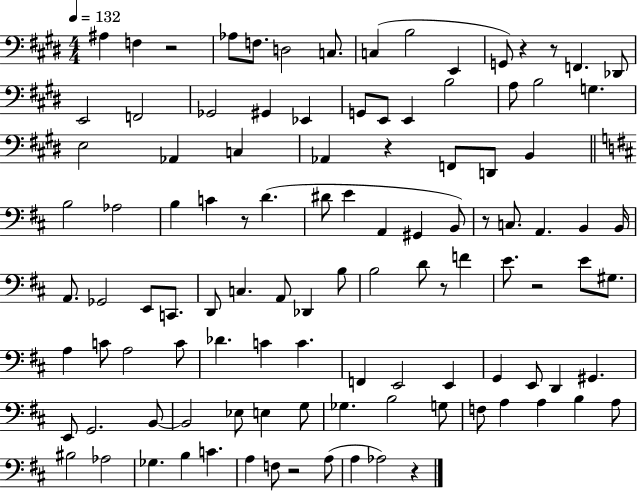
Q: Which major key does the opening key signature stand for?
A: E major